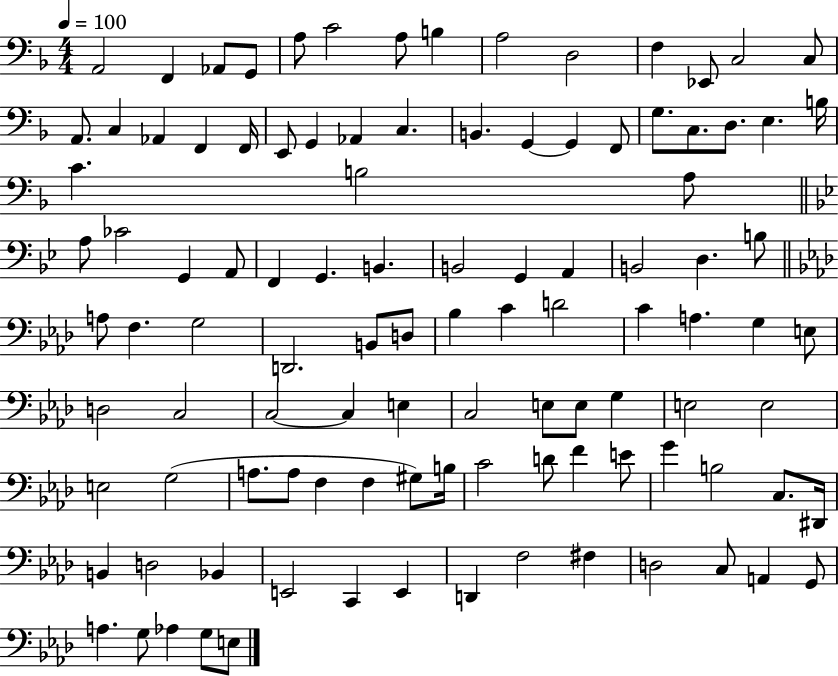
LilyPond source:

{
  \clef bass
  \numericTimeSignature
  \time 4/4
  \key f \major
  \tempo 4 = 100
  a,2 f,4 aes,8 g,8 | a8 c'2 a8 b4 | a2 d2 | f4 ees,8 c2 c8 | \break a,8. c4 aes,4 f,4 f,16 | e,8 g,4 aes,4 c4. | b,4. g,4~ g,4 f,8 | g8. c8. d8. e4. b16 | \break c'4. b2 a8 | \bar "||" \break \key g \minor a8 ces'2 g,4 a,8 | f,4 g,4. b,4. | b,2 g,4 a,4 | b,2 d4. b8 | \break \bar "||" \break \key aes \major a8 f4. g2 | d,2. b,8 d8 | bes4 c'4 d'2 | c'4 a4. g4 e8 | \break d2 c2 | c2~ c4 e4 | c2 e8 e8 g4 | e2 e2 | \break e2 g2( | a8. a8 f4 f4 gis8) b16 | c'2 d'8 f'4 e'8 | g'4 b2 c8. dis,16 | \break b,4 d2 bes,4 | e,2 c,4 e,4 | d,4 f2 fis4 | d2 c8 a,4 g,8 | \break a4. g8 aes4 g8 e8 | \bar "|."
}